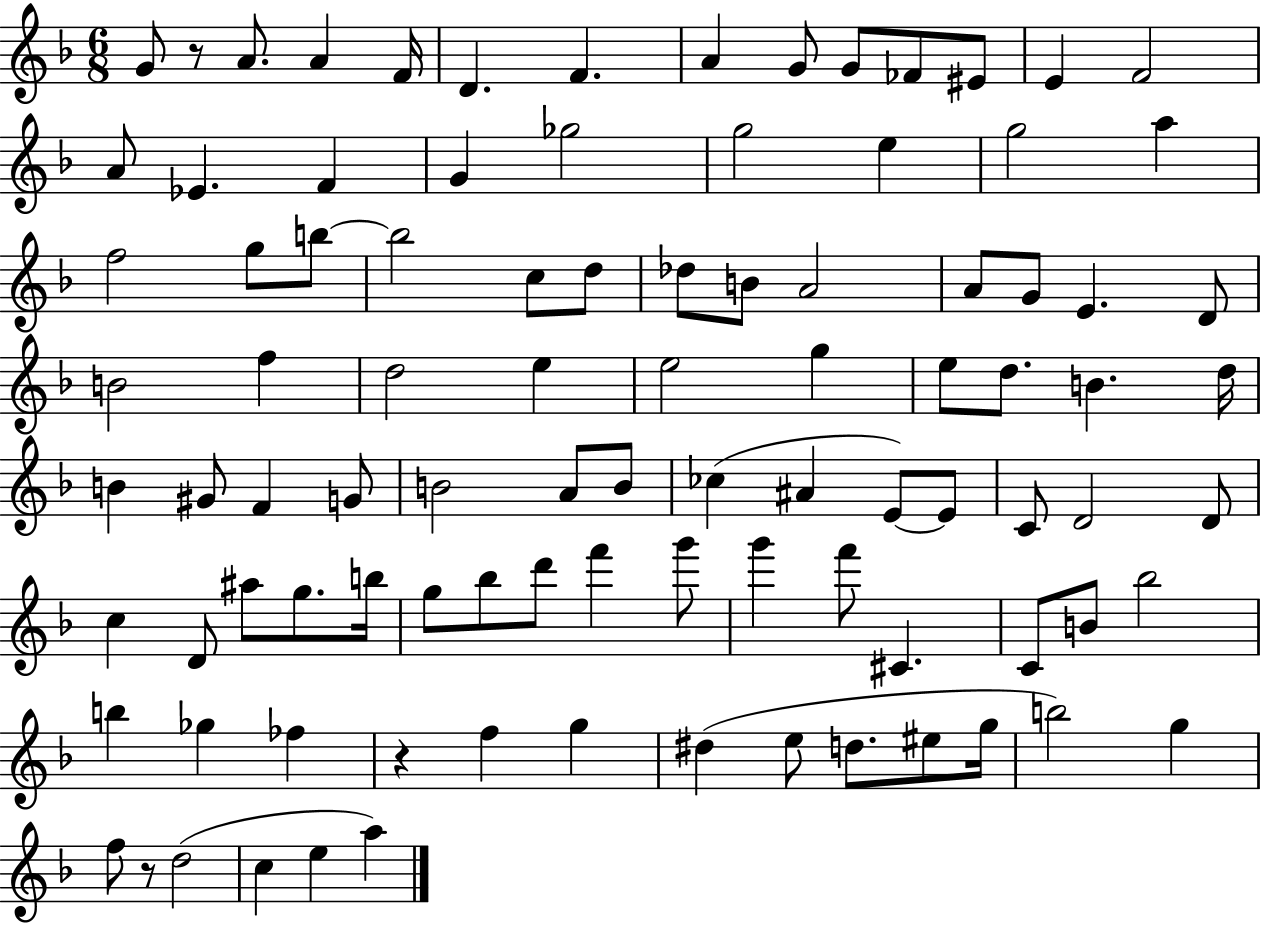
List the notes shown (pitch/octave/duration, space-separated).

G4/e R/e A4/e. A4/q F4/s D4/q. F4/q. A4/q G4/e G4/e Fb4/e E#4/e E4/q F4/h A4/e Eb4/q. F4/q G4/q Gb5/h G5/h E5/q G5/h A5/q F5/h G5/e B5/e B5/h C5/e D5/e Db5/e B4/e A4/h A4/e G4/e E4/q. D4/e B4/h F5/q D5/h E5/q E5/h G5/q E5/e D5/e. B4/q. D5/s B4/q G#4/e F4/q G4/e B4/h A4/e B4/e Cb5/q A#4/q E4/e E4/e C4/e D4/h D4/e C5/q D4/e A#5/e G5/e. B5/s G5/e Bb5/e D6/e F6/q G6/e G6/q F6/e C#4/q. C4/e B4/e Bb5/h B5/q Gb5/q Fb5/q R/q F5/q G5/q D#5/q E5/e D5/e. E#5/e G5/s B5/h G5/q F5/e R/e D5/h C5/q E5/q A5/q